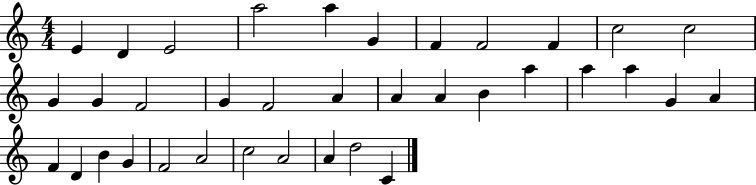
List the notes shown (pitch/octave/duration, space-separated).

E4/q D4/q E4/h A5/h A5/q G4/q F4/q F4/h F4/q C5/h C5/h G4/q G4/q F4/h G4/q F4/h A4/q A4/q A4/q B4/q A5/q A5/q A5/q G4/q A4/q F4/q D4/q B4/q G4/q F4/h A4/h C5/h A4/h A4/q D5/h C4/q